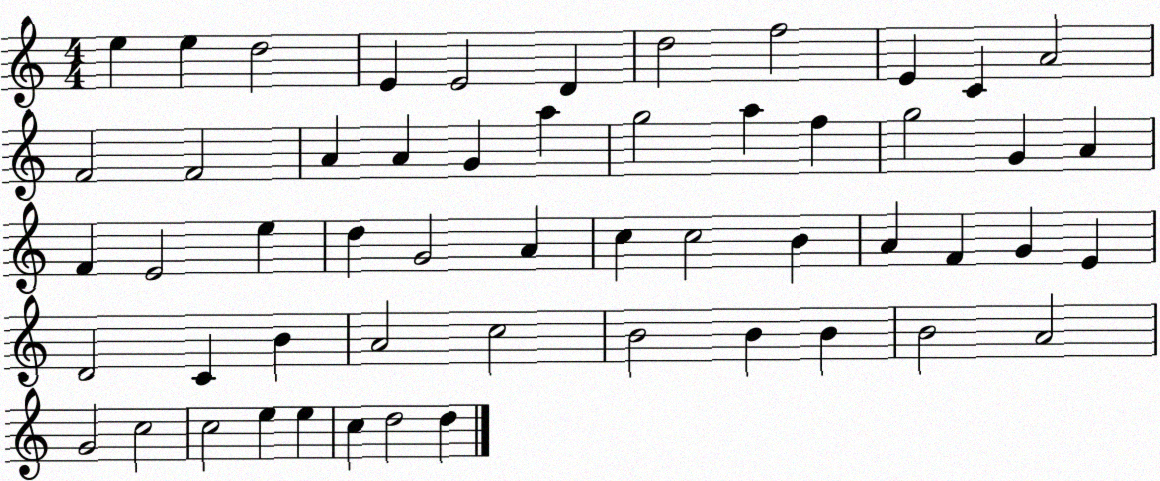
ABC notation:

X:1
T:
M:4/4
L:1/8
K:C
e2 e2 d4 | E2 E4 D2 | d4 f4 | E2 C2 A4 |
F4 F4 | A2 A2 G2 a2 | g4 a2 f2 | g4 G2 A2 |
F2 E4 e2 | d2 G4 A2 | c2 c4 B2 | A2 F2 G2 E2 |
D4 C2 B2 | A4 c4 | B4 B2 B2 | B4 A4 |
G4 c4 | c4 e2 e2 | c2 d4 d2 |]